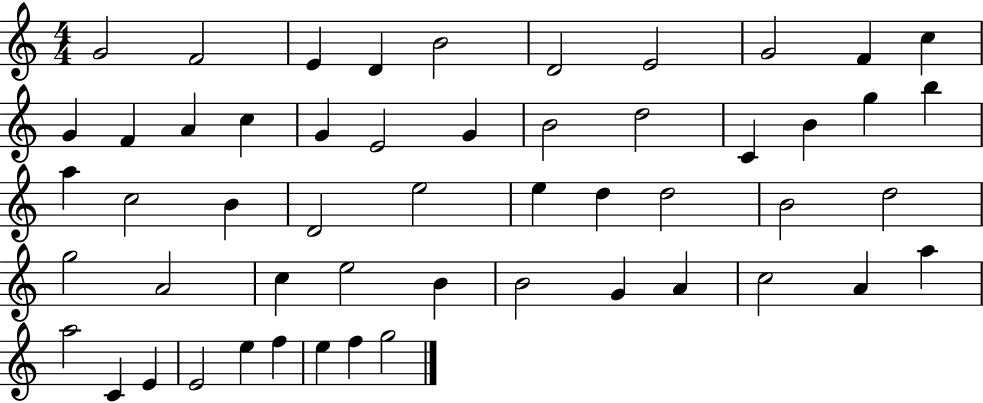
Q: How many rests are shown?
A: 0